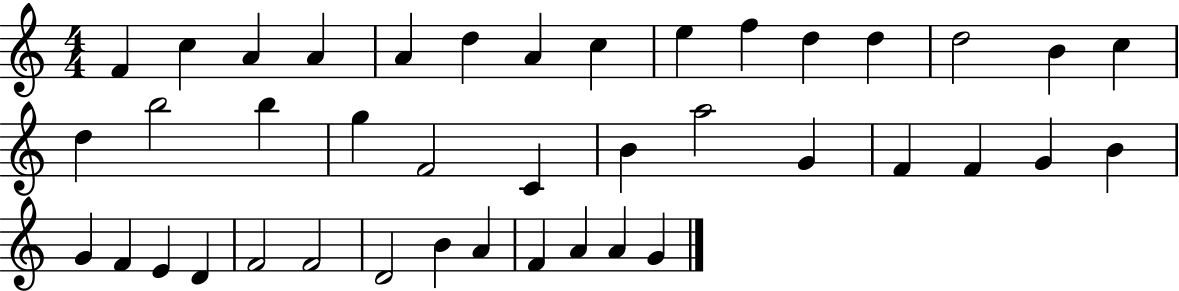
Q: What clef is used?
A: treble